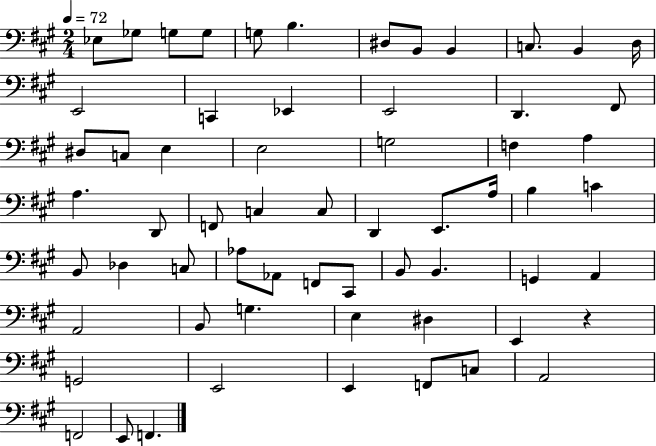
Eb3/e Gb3/e G3/e G3/e G3/e B3/q. D#3/e B2/e B2/q C3/e. B2/q D3/s E2/h C2/q Eb2/q E2/h D2/q. F#2/e D#3/e C3/e E3/q E3/h G3/h F3/q A3/q A3/q. D2/e F2/e C3/q C3/e D2/q E2/e. A3/s B3/q C4/q B2/e Db3/q C3/e Ab3/e Ab2/e F2/e C#2/e B2/e B2/q. G2/q A2/q A2/h B2/e G3/q. E3/q D#3/q E2/q R/q G2/h E2/h E2/q F2/e C3/e A2/h F2/h E2/e F2/q.